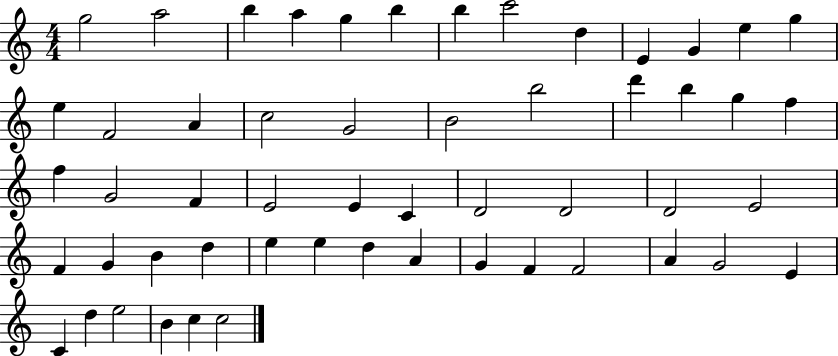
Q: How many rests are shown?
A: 0